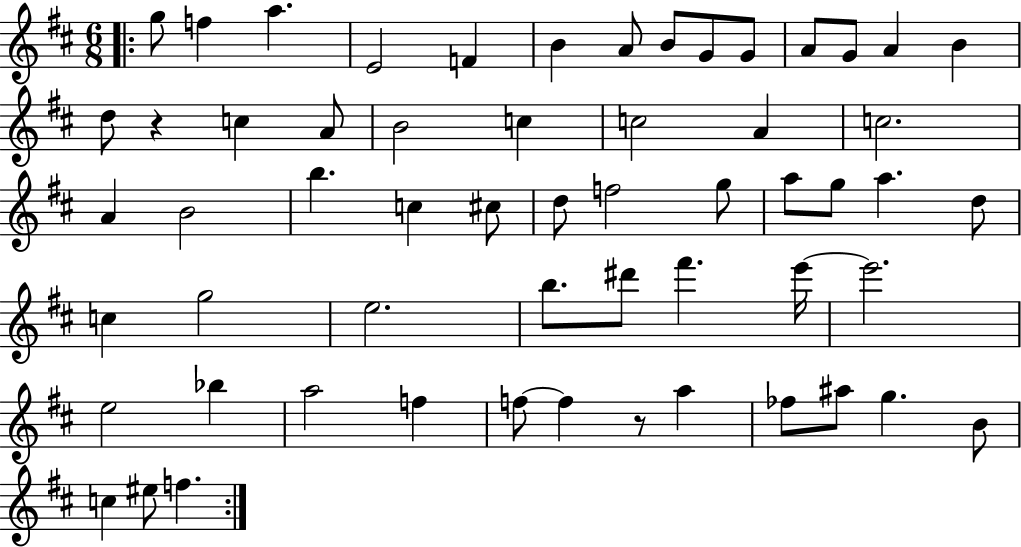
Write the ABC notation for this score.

X:1
T:
M:6/8
L:1/8
K:D
|: g =f2 a3 | E4 =F2 | B2 A B G G | A G A2 B2 |
d z2 =c2 A | B4 =c2 | =c4 A2 | =c6 |
A2 B4 | b3 =c2 ^c | d =f4 g | a g a3 d |
=c2 g4 | e6 | b3/2 ^d' f'3 e'/2- | e'6 |
e4 _b2 | a4 =f2 | =f- =f2 z a2 | _f ^a g3 B |
=c2 ^e =f3 :|